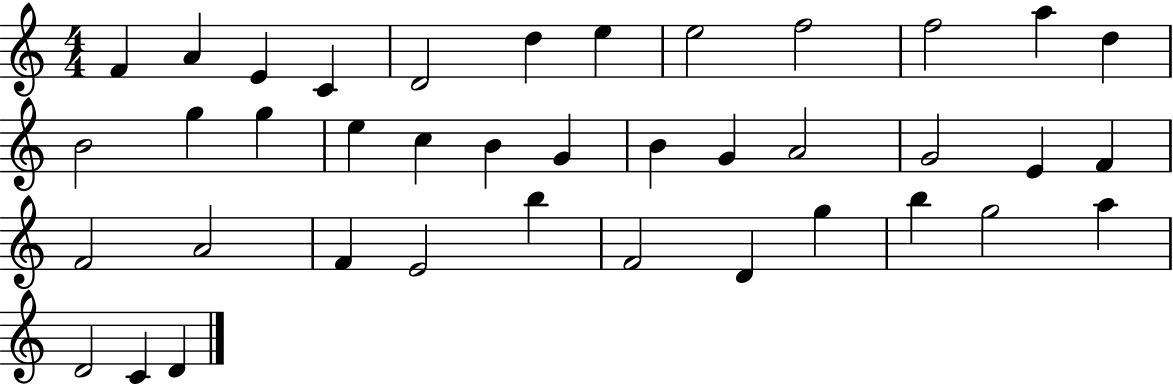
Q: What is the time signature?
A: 4/4